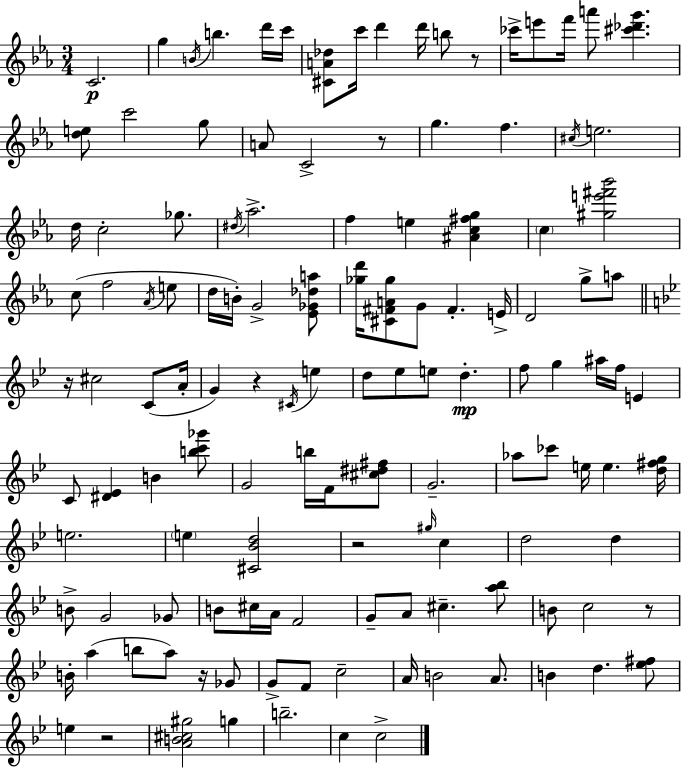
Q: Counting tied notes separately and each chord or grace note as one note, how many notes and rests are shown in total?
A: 128